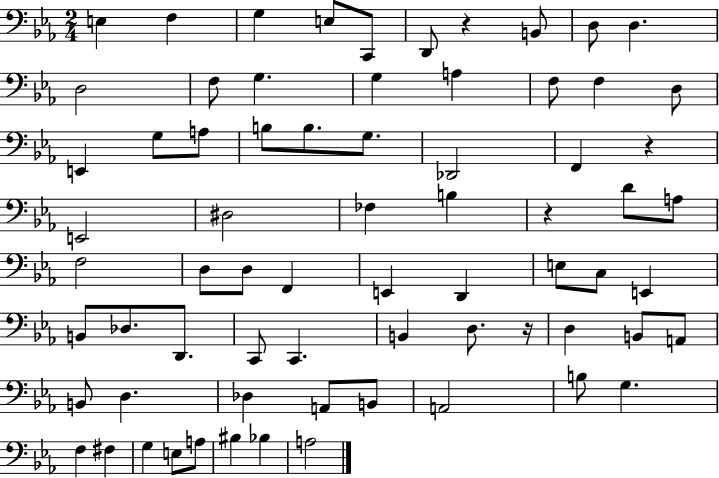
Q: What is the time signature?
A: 2/4